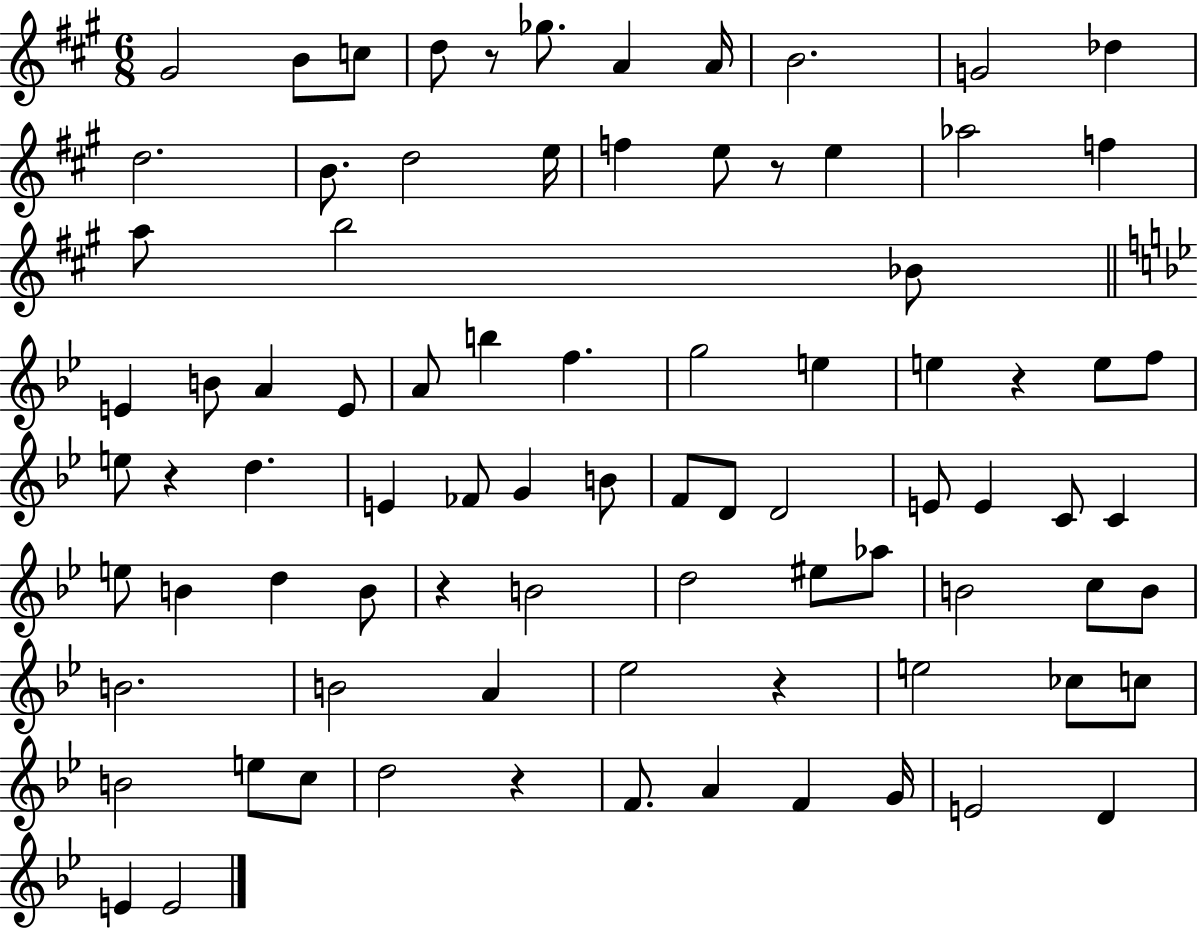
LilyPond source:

{
  \clef treble
  \numericTimeSignature
  \time 6/8
  \key a \major
  gis'2 b'8 c''8 | d''8 r8 ges''8. a'4 a'16 | b'2. | g'2 des''4 | \break d''2. | b'8. d''2 e''16 | f''4 e''8 r8 e''4 | aes''2 f''4 | \break a''8 b''2 bes'8 | \bar "||" \break \key bes \major e'4 b'8 a'4 e'8 | a'8 b''4 f''4. | g''2 e''4 | e''4 r4 e''8 f''8 | \break e''8 r4 d''4. | e'4 fes'8 g'4 b'8 | f'8 d'8 d'2 | e'8 e'4 c'8 c'4 | \break e''8 b'4 d''4 b'8 | r4 b'2 | d''2 eis''8 aes''8 | b'2 c''8 b'8 | \break b'2. | b'2 a'4 | ees''2 r4 | e''2 ces''8 c''8 | \break b'2 e''8 c''8 | d''2 r4 | f'8. a'4 f'4 g'16 | e'2 d'4 | \break e'4 e'2 | \bar "|."
}